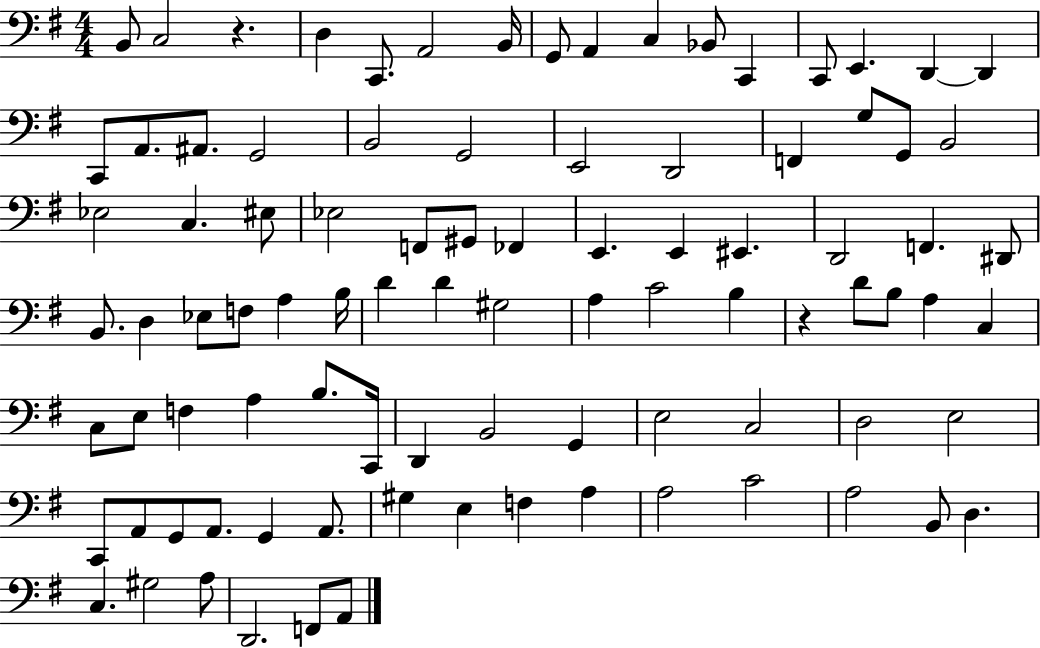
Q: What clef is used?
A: bass